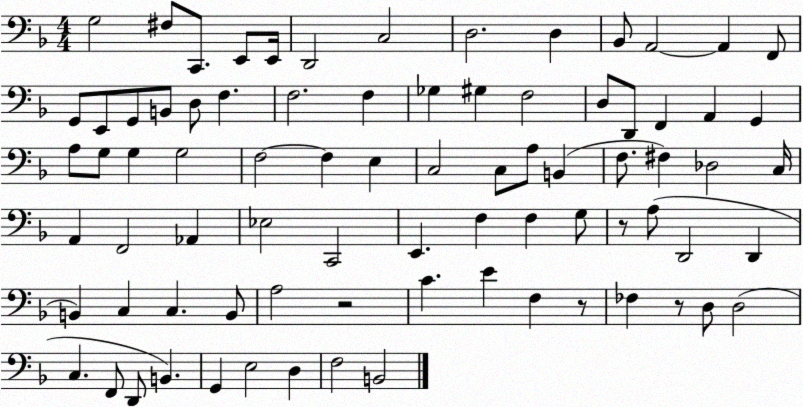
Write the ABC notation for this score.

X:1
T:
M:4/4
L:1/8
K:F clef=bass
G,4 ^F, C,,3/2 E,, E,,/2 | D,,4 C,4 | D,6 D,2 | B,, A,,4- A,,2 F,, |
G,, E,, G,, =B,, D, F,3 | F,6 F,2 | _G,2 ^G,2 F,4 | D, D,, F,,2 A,,2 G,,2 |
A, G, G,2 G,4 | F,4- F,2 E,2 | C,4 C, A, (=B,,2 | F,3/2 ^F,2) _D,4 C,/2 |
A,,2 F,,4 _A,,2 | _E,4 C,,4 | E,,3 F,2 F,2 G, | z (A, D,,4 D,,2 |
=B,,2) C,2 C,3 =B,, | A,4 z4 | C3 E2 F,2 z | _F,2 z D, (D,4 |
C,3 F,, D,, =B,,3) | G,,2 E,4 D,2 | F,4 =B,,4 |]